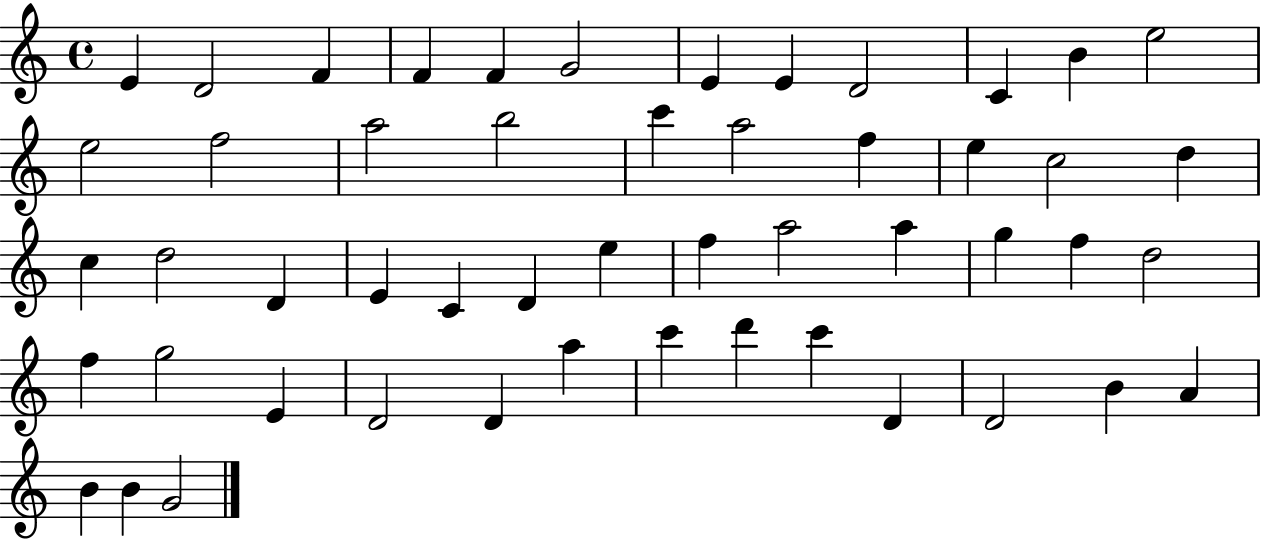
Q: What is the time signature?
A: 4/4